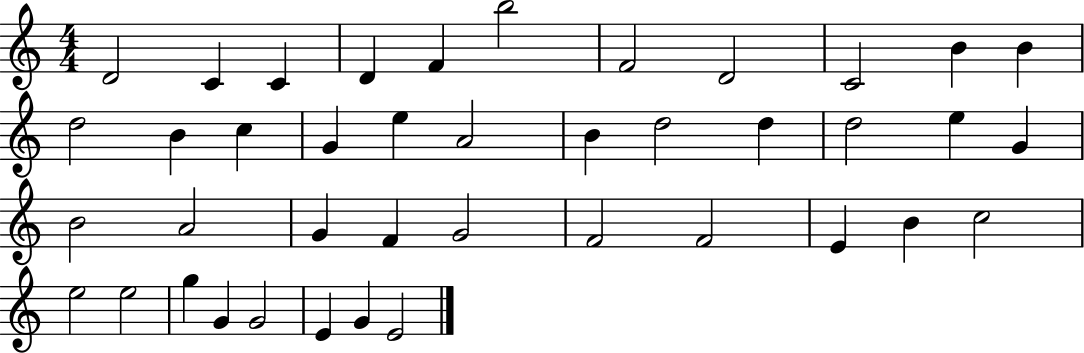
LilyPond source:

{
  \clef treble
  \numericTimeSignature
  \time 4/4
  \key c \major
  d'2 c'4 c'4 | d'4 f'4 b''2 | f'2 d'2 | c'2 b'4 b'4 | \break d''2 b'4 c''4 | g'4 e''4 a'2 | b'4 d''2 d''4 | d''2 e''4 g'4 | \break b'2 a'2 | g'4 f'4 g'2 | f'2 f'2 | e'4 b'4 c''2 | \break e''2 e''2 | g''4 g'4 g'2 | e'4 g'4 e'2 | \bar "|."
}